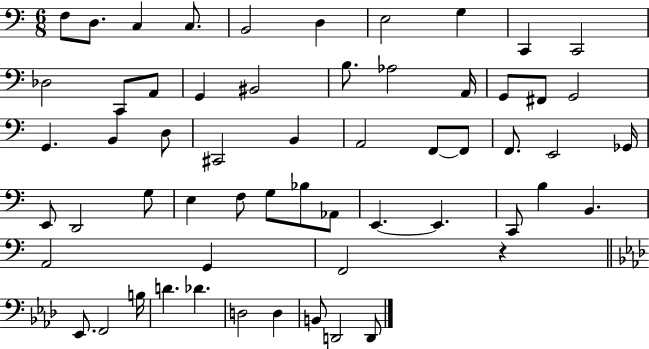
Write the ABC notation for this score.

X:1
T:
M:6/8
L:1/8
K:C clef=bass
F, D,3/2 C,2 C,3/2 | B,,4 D,2 | E,4 G,2 | C,,2 C,,4 |
_D,4 C,, A,, | G,,2 ^B,,4 | B,3/2 _A,4 =A,,/2 | G,, ^F,, G,,4 |
G,,3 B,,2 D, | ^C,,4 B,,2 | A,,4 F,,- F,, | F,,3/2 E,,4 _G,,/2 |
E,, D,,4 G, | E,2 F, G, _B, _A,, | E,,3- E,,3 | C,, B,2 B,,3 |
A,,4 G,,2 | F,,4 z2 ||
K:Ab clef=bass
E,,3/2 F,,4 =B,/2 | =D3 _D3 | =D,4 =D,2 | =B,, =D,,4 =D,, |]